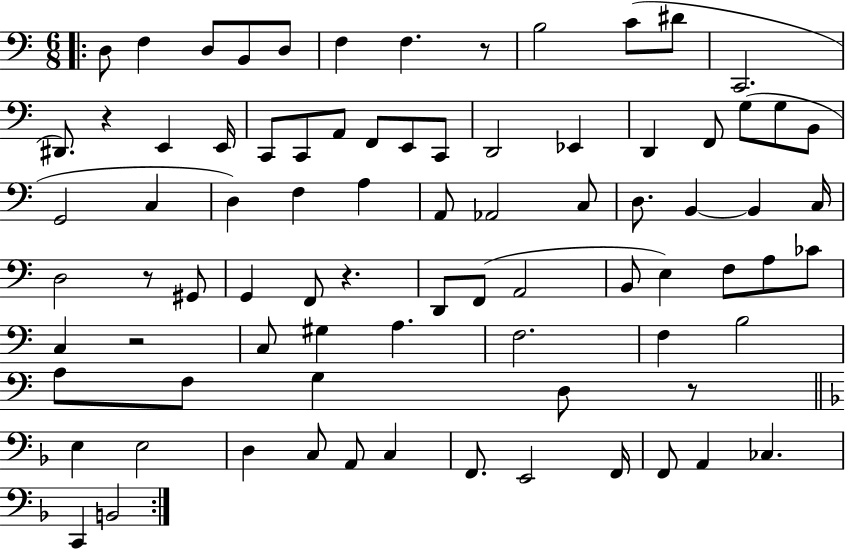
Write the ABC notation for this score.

X:1
T:
M:6/8
L:1/8
K:C clef=bass
|: D, F,2 D, B,, D, | F,2 F,3 z | B,4 (C ^D | C,,6 |
^D,,3/2) z2 E,,2 E,,/2 | C,, C,, A,, F,, E,, C,, | D,,4 _E,,2 | D,,2 F,, (G, G, B,, |
G,,4 C,2 | D,2) F,2 A,2 | A,, _A,,4 C, | D,3/2 B,,2- B,,2 C,/2 |
D,4 z ^G,, | G,,2 F,, z3 | D,, (F,, A,,4 | B,, E,2) F, A, _C |
C,2 z4 | C, ^G,2 A,3 | F,6 | F,2 B,4 |
A, F, G,2 D, z ||
K:Dm clef=bass
E,2 E,4 | D,2 C, A,, C,2 | F,,3/2 E,,4 F,,/2 | F,, A,,2 _C,3 |
C,,2 =B,,4 :|